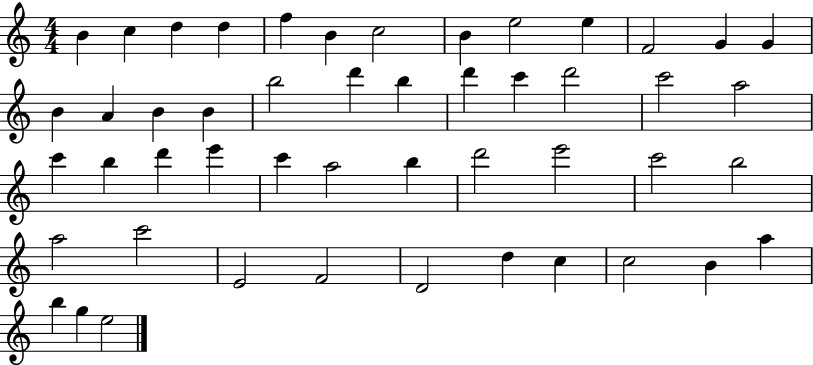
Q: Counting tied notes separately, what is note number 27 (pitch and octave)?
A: B5